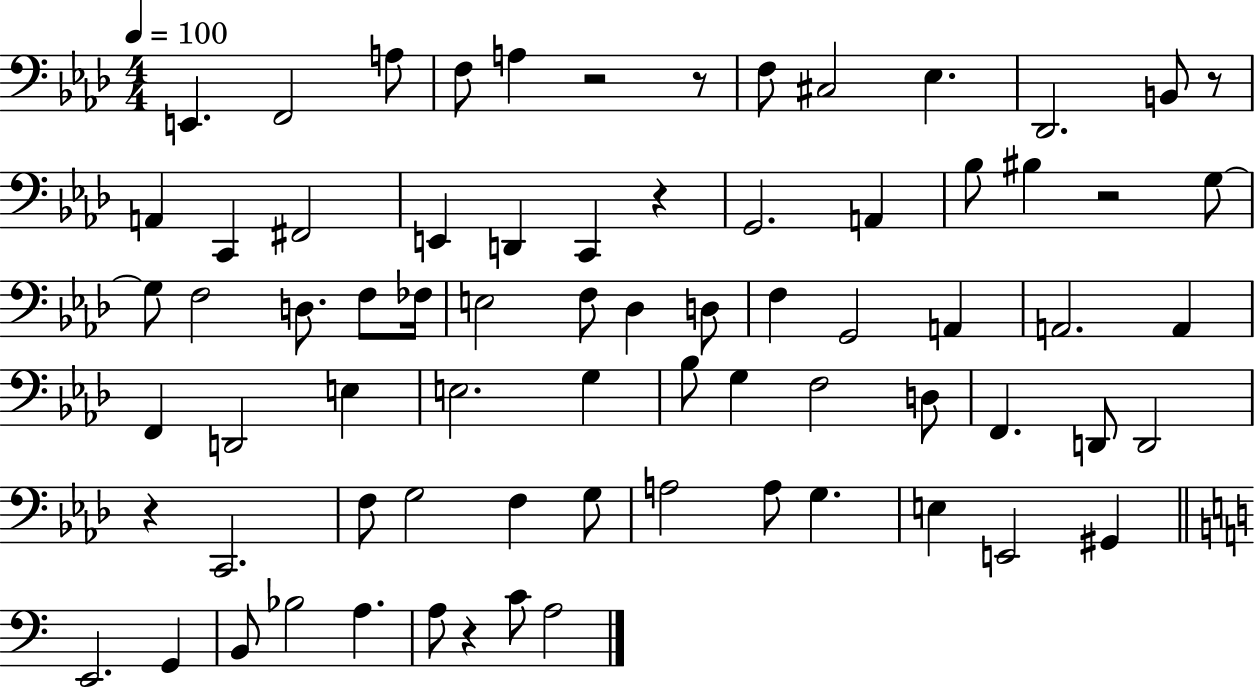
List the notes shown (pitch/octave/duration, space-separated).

E2/q. F2/h A3/e F3/e A3/q R/h R/e F3/e C#3/h Eb3/q. Db2/h. B2/e R/e A2/q C2/q F#2/h E2/q D2/q C2/q R/q G2/h. A2/q Bb3/e B#3/q R/h G3/e G3/e F3/h D3/e. F3/e Fb3/s E3/h F3/e Db3/q D3/e F3/q G2/h A2/q A2/h. A2/q F2/q D2/h E3/q E3/h. G3/q Bb3/e G3/q F3/h D3/e F2/q. D2/e D2/h R/q C2/h. F3/e G3/h F3/q G3/e A3/h A3/e G3/q. E3/q E2/h G#2/q E2/h. G2/q B2/e Bb3/h A3/q. A3/e R/q C4/e A3/h